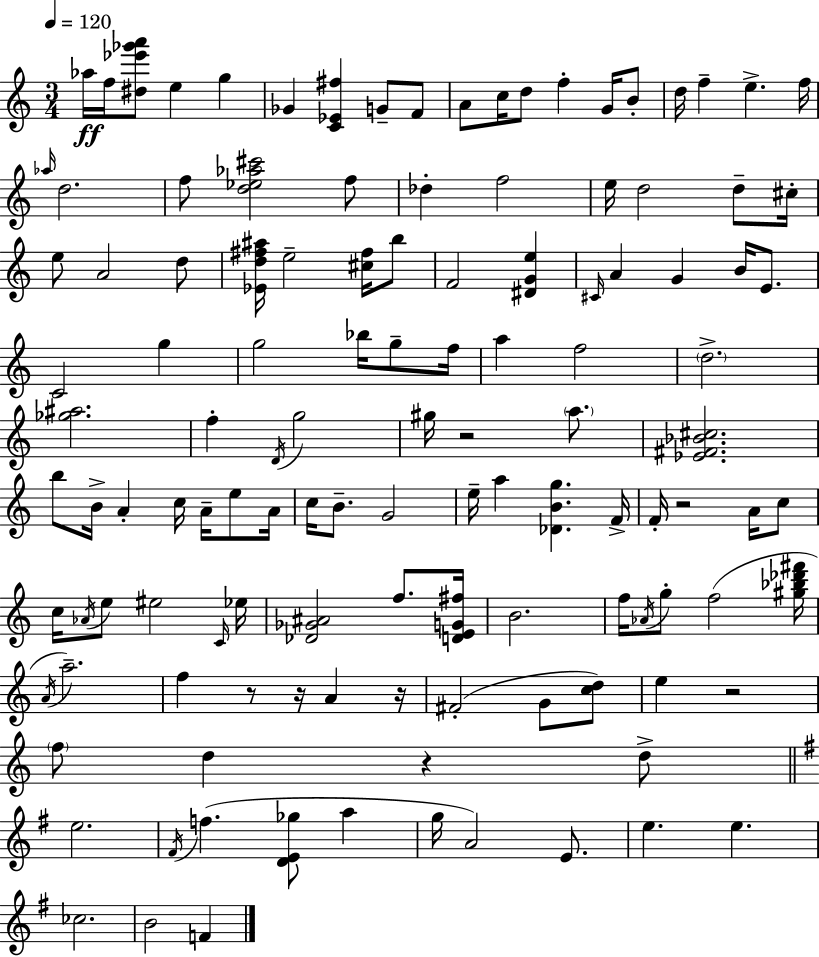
Ab5/s F5/s [D#5,Eb6,Gb6,A6]/e E5/q G5/q Gb4/q [C4,Eb4,F#5]/q G4/e F4/e A4/e C5/s D5/e F5/q G4/s B4/e D5/s F5/q E5/q. F5/s {Ab5/s} D5/h. F5/e [D5,Eb5,Ab5,C#6]/h F5/e Db5/q F5/h E5/s D5/h D5/e C#5/s E5/e A4/h D5/e [Eb4,D5,F#5,A#5]/s E5/h [C#5,F#5]/s B5/e F4/h [D#4,G4,E5]/q {C#4/s} A4/q G4/q B4/s E4/e. C4/h G5/q G5/h Bb5/s G5/e F5/s A5/q F5/h D5/h. [Gb5,A#5]/h. F5/q {D4/s} G5/h G#5/s R/h A5/e. [Eb4,F#4,Bb4,C#5]/h. B5/e B4/s A4/q C5/s A4/s E5/e A4/s C5/s B4/e. G4/h E5/s A5/q [Db4,B4,G5]/q. F4/s F4/s R/h A4/s C5/e C5/s {Ab4/s} E5/e E#5/h {C4/s} Eb5/s [Db4,Gb4,A#4]/h F5/e. [D4,E4,G4,F#5]/s B4/h. F5/s {Ab4/s} G5/e F5/h [G#5,Bb5,Db6,F#6]/s {A4/s} A5/h. F5/q R/e R/s A4/q R/s F#4/h G4/e [C5,D5]/e E5/q R/h F5/e D5/q R/q D5/e E5/h. {F#4/s} F5/q. [D4,E4,Gb5]/e A5/q G5/s A4/h E4/e. E5/q. E5/q. Cb5/h. B4/h F4/q